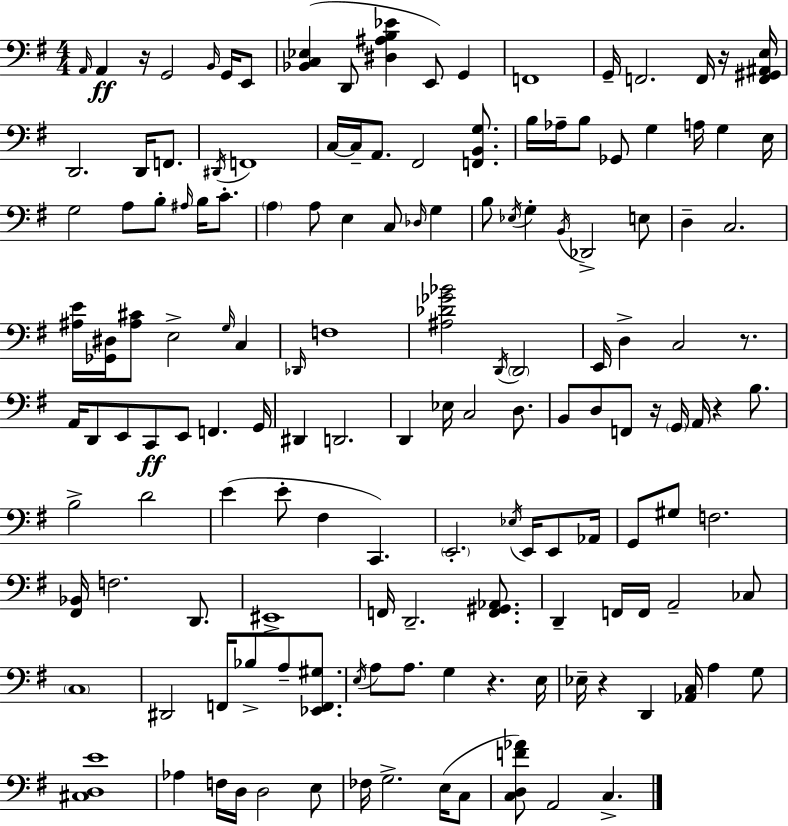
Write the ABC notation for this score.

X:1
T:
M:4/4
L:1/8
K:Em clef=bass
{A,,/2} !ff!A,,2 z/2 G,,4 {B,,/2} G,,/2 E,, | ([_B,,C,_E,]2 D,, [^D,^A,=B,_E]2 =E,,) G,,2 | =F,,8 | !tenuto!G,,/2 =F,,6 =F,,/2 z/2 [=F,,^G,,^A,,E,]/2 |
D,,6 D,,/2 =F,,3/2 | {/^D,,/2} =F,,8 | C,/2- !tenuto!C,/2 A,,3/2 F,,4 [=F,,B,,G,]3/2 | B,/2 !tenuto!_A,/2 B, _G,, =G,2 =A,/2 =G,2 E,/2 |
G,4 A, .B, {^A,/2} B,/2 .C3/2 | A,2 A, E,2 C, {_D,/2} G,2 | B, {/_E,/2} .G,2 {/B,,/2} !accent!_D,,4 =E, | !tenuto!D,2 C,6 |
[^A,E]/2 [_G,,^D,]/2 [^A,^C] !accent!E,4 {=G,/2} =C,2 | {_D,,/2} =F,8 | [^A,_D_G_B]4 {/=D,,/2} =D,,4 | E,,/2 !accent!D,2 C,4 z3/2 |
A,,/2 D,, E,, !ff!C,, E,, =F,,3 G,,/2 | ^D,,2 =D,,6 | D,,2 _E,/2 C,4 D,3/2 | B,, D, =F,, z/2 G,,/2 A,,/2 z2 B,3/2 |
!accent!B,4 D4 | (E2 .E F,2 C,,3) | .E,,6 {/_E,/2} =E,,/2 =E,, _A,,/2 | G,, ^G, =F,6 |
[F,,_B,,]/2 =F,6 D,,3/2 | !accent!^E,,8 | =F,,/2 !tenuto!D,,6 [=F,,^G,,_A,,]3/2 | !tenuto!D,,2 =F,,/2 =F,,/2 !tenuto!A,,4 _C, |
C,8 | ^D,,4 =F,,/2 !accent!_B, !tenuto!A, [_E,,=F,,^G,]3/2 | {/E,/2} A, A,3/2 G,2 z3 E,/2 | !tenuto!_E,/2 z2 D,,2 [_A,,C,]/2 =A,2 G, |
[^C,D,E]8 | _A,2 =F,/2 D,/2 D,4 E, | _F,/2 !accent!G,6 (E,/2 C, | [C,D,=F_A]) =A,,4 !accent!C,3 |]